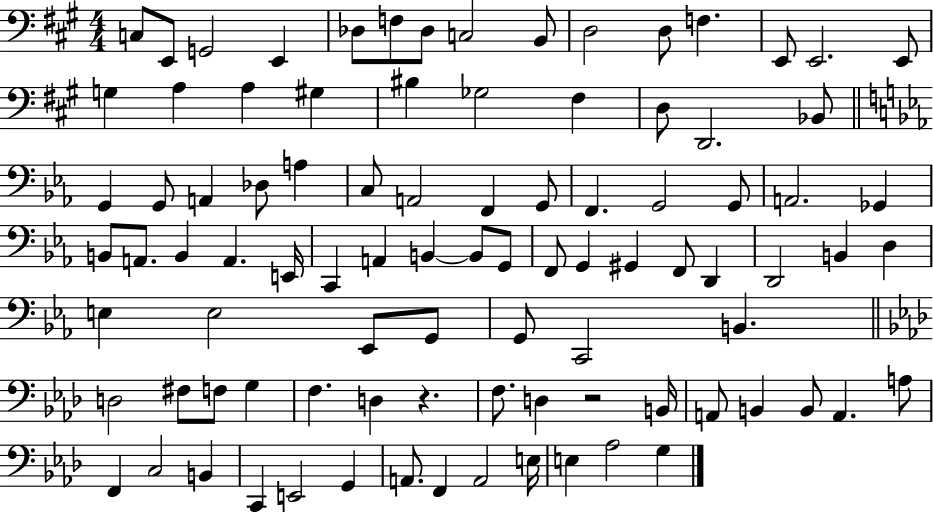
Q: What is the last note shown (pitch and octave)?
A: G3